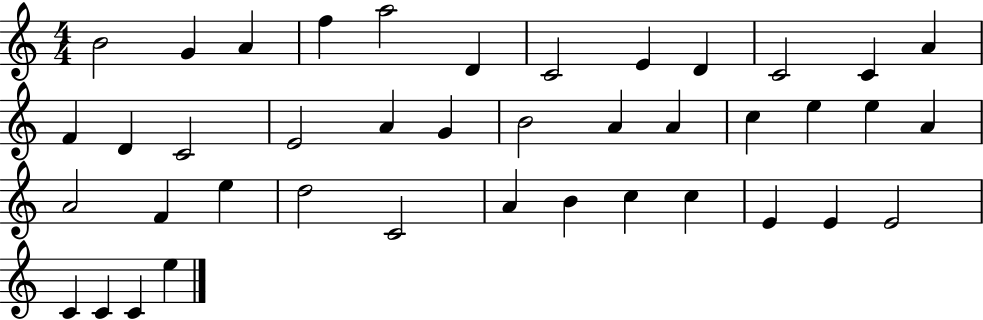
{
  \clef treble
  \numericTimeSignature
  \time 4/4
  \key c \major
  b'2 g'4 a'4 | f''4 a''2 d'4 | c'2 e'4 d'4 | c'2 c'4 a'4 | \break f'4 d'4 c'2 | e'2 a'4 g'4 | b'2 a'4 a'4 | c''4 e''4 e''4 a'4 | \break a'2 f'4 e''4 | d''2 c'2 | a'4 b'4 c''4 c''4 | e'4 e'4 e'2 | \break c'4 c'4 c'4 e''4 | \bar "|."
}